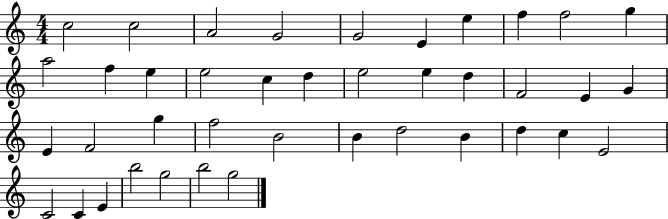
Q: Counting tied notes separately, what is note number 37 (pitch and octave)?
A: B5